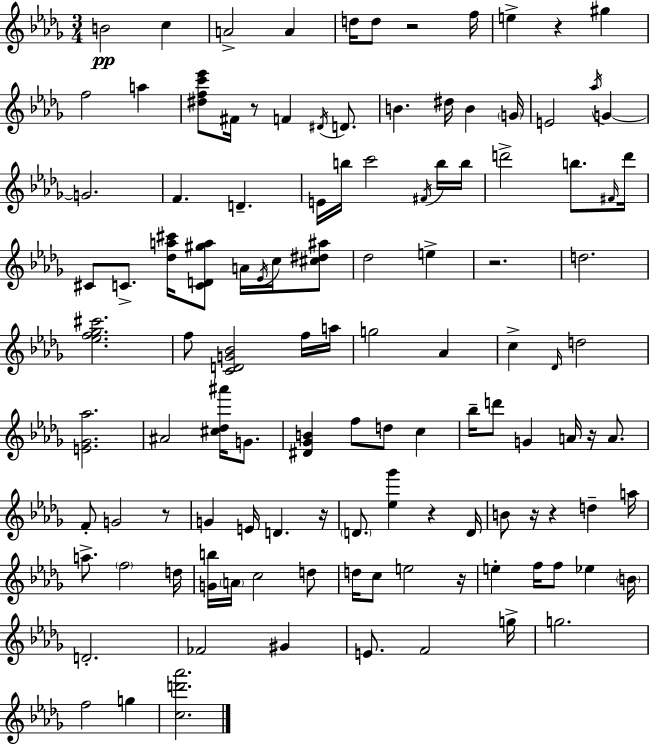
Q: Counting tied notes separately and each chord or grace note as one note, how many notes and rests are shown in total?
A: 117